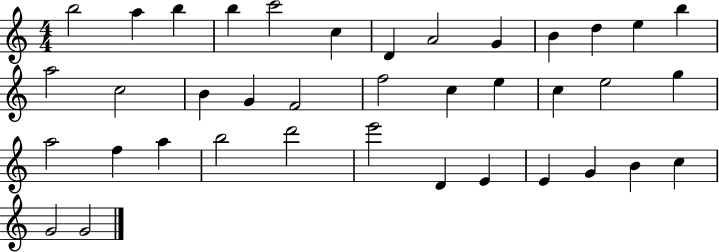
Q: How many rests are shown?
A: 0